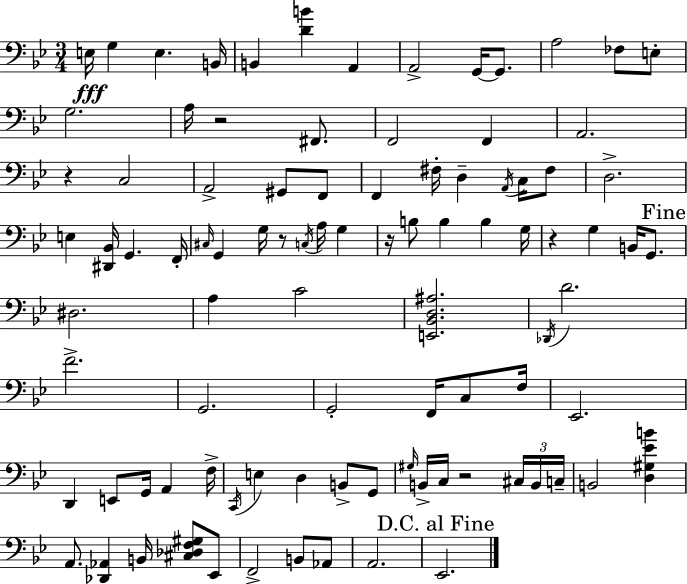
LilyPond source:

{
  \clef bass
  \numericTimeSignature
  \time 3/4
  \key bes \major
  e16\fff g4 e4. b,16 | b,4 <d' b'>4 a,4 | a,2-> g,16~ g,8. | a2 fes8 e8-. | \break g2. | a16 r2 fis,8. | f,2 f,4 | a,2. | \break r4 c2 | a,2-> gis,8 f,8 | f,4 fis16-. d4-- \acciaccatura { a,16 } c16 fis8 | d2.-> | \break e4 <dis, bes,>16 g,4. f,16-. | \grace { cis16 } g,4 g16 r8 \acciaccatura { c16 } a16 g4 | r16 b8 b4 b4 g16 | r4 g4 b,16 g,8. | \break \once \override Score.RehearsalMark.break-visibility = #begin-of-line-invisible \once \override Score.RehearsalMark.self-alignment-X = #RIGHT \mark "Fine" dis2. | a4 c'2 | <e, bes, d ais>2. | \acciaccatura { des,16 } d'2. | \break f'2.-> | g,2. | g,2-. f,16 c8 f16 | ees,2. | \break d,4 e,8 g,16 a,4 f16-> | \acciaccatura { c,16 } e4 d4 b,8-> g,8 | \grace { gis16 } b,16-> c16 r2 \tuplet 3/2 { cis16 b,16 c16-- } | b,2 <d gis ees' b'>4 | \break a,8. <des, aes,>4 b,16 <cis des f gis>8 ees,8 | f,2-> b,8 aes,8 | a,2. | ees,2. | \break \once \override Score.RehearsalMark.break-visibility = #begin-of-line-invisible \once \override Score.RehearsalMark.self-alignment-X = #RIGHT \mark "D.C. al Fine" \bar "|."
}